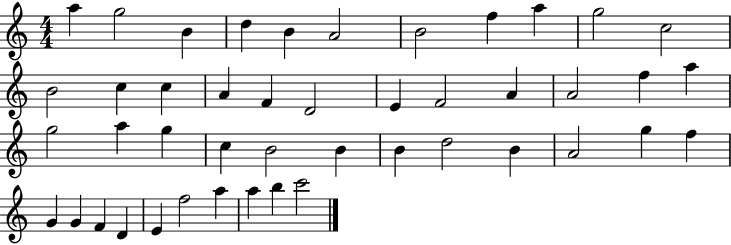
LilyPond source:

{
  \clef treble
  \numericTimeSignature
  \time 4/4
  \key c \major
  a''4 g''2 b'4 | d''4 b'4 a'2 | b'2 f''4 a''4 | g''2 c''2 | \break b'2 c''4 c''4 | a'4 f'4 d'2 | e'4 f'2 a'4 | a'2 f''4 a''4 | \break g''2 a''4 g''4 | c''4 b'2 b'4 | b'4 d''2 b'4 | a'2 g''4 f''4 | \break g'4 g'4 f'4 d'4 | e'4 f''2 a''4 | a''4 b''4 c'''2 | \bar "|."
}